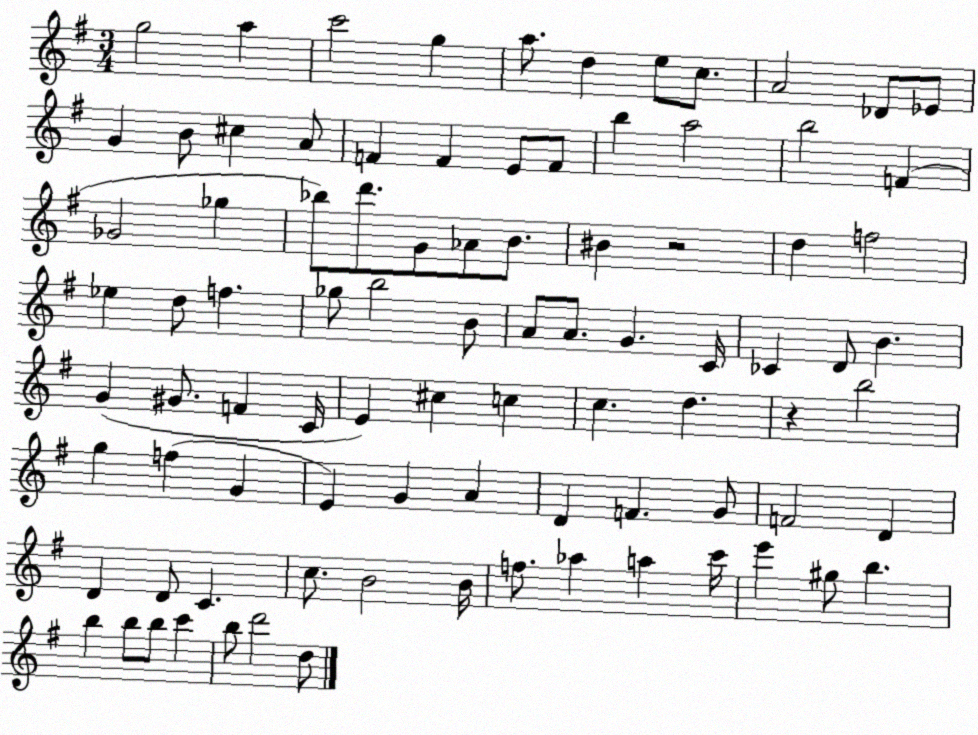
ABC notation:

X:1
T:
M:3/4
L:1/8
K:G
g4 a2 | c'4 g2 | a3/2 d2 e c3/2 | A4 _D _E |
G2 B ^c2 A | =F2 =F2 E =F | b2 a4 | b4 (=F2 |
_G4 _g2 | _b) d'3/2 G _A =B3/2 | ^B2 z4 | d2 =f4 |
_e2 d =f3 | _g b4 B | A A3/2 G3 C/2 | _C2 D B3 |
(G2 ^G3/2 =F2 C/2 | E2) ^c2 =c2 | c3 d3 | z2 b4 |
g2 (=f2 G2 | E2) G2 A2 | D2 =F3 G | =F4 D2 |
D2 D C3 | c3/2 B4 B/2 | =f3/2 _a2 =a2 c'/2 | e'2 ^g b3 |
b2 b b c'2 | b d'4 d |]